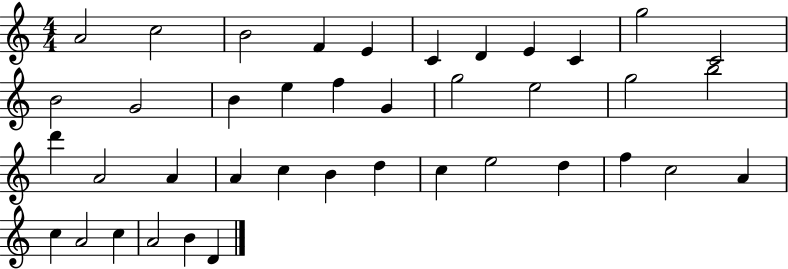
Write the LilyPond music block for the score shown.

{
  \clef treble
  \numericTimeSignature
  \time 4/4
  \key c \major
  a'2 c''2 | b'2 f'4 e'4 | c'4 d'4 e'4 c'4 | g''2 c'2 | \break b'2 g'2 | b'4 e''4 f''4 g'4 | g''2 e''2 | g''2 b''2 | \break d'''4 a'2 a'4 | a'4 c''4 b'4 d''4 | c''4 e''2 d''4 | f''4 c''2 a'4 | \break c''4 a'2 c''4 | a'2 b'4 d'4 | \bar "|."
}